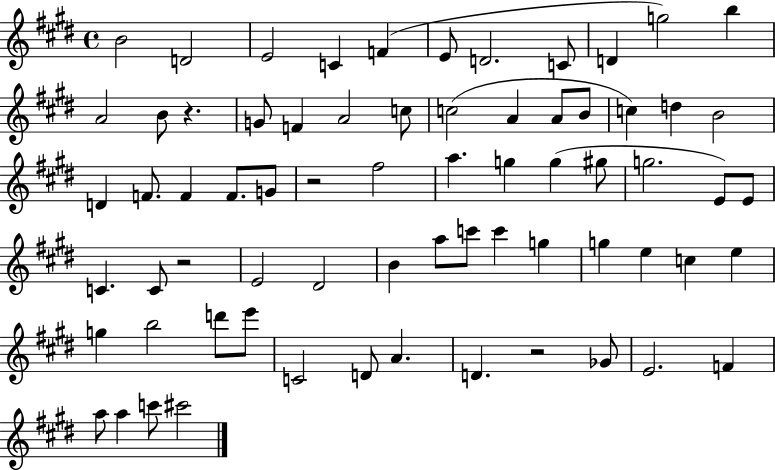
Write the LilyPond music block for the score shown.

{
  \clef treble
  \time 4/4
  \defaultTimeSignature
  \key e \major
  b'2 d'2 | e'2 c'4 f'4( | e'8 d'2. c'8 | d'4 g''2) b''4 | \break a'2 b'8 r4. | g'8 f'4 a'2 c''8 | c''2( a'4 a'8 b'8 | c''4) d''4 b'2 | \break d'4 f'8. f'4 f'8. g'8 | r2 fis''2 | a''4. g''4 g''4( gis''8 | g''2. e'8) e'8 | \break c'4. c'8 r2 | e'2 dis'2 | b'4 a''8 c'''8 c'''4 g''4 | g''4 e''4 c''4 e''4 | \break g''4 b''2 d'''8 e'''8 | c'2 d'8 a'4. | d'4. r2 ges'8 | e'2. f'4 | \break a''8 a''4 c'''8 cis'''2 | \bar "|."
}